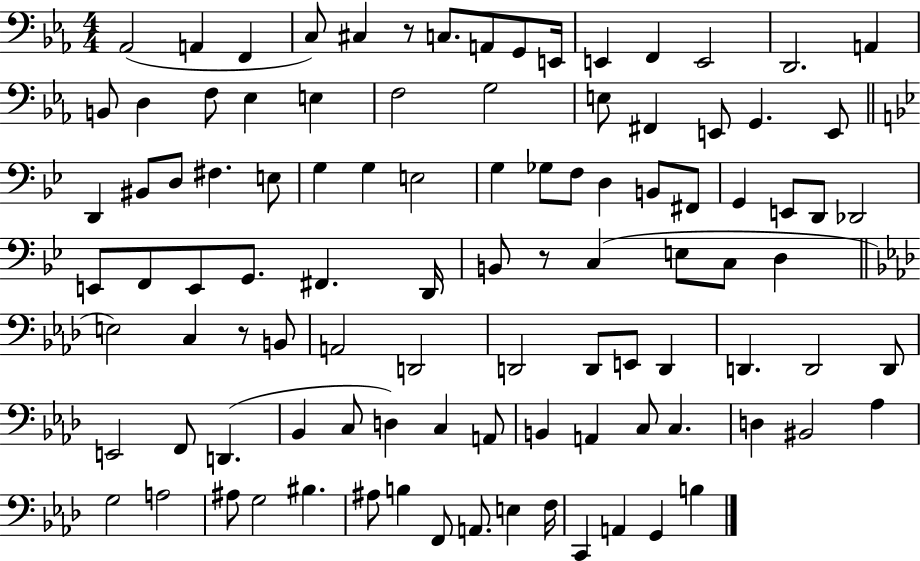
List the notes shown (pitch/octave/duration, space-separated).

Ab2/h A2/q F2/q C3/e C#3/q R/e C3/e. A2/e G2/e E2/s E2/q F2/q E2/h D2/h. A2/q B2/e D3/q F3/e Eb3/q E3/q F3/h G3/h E3/e F#2/q E2/e G2/q. E2/e D2/q B#2/e D3/e F#3/q. E3/e G3/q G3/q E3/h G3/q Gb3/e F3/e D3/q B2/e F#2/e G2/q E2/e D2/e Db2/h E2/e F2/e E2/e G2/e. F#2/q. D2/s B2/e R/e C3/q E3/e C3/e D3/q E3/h C3/q R/e B2/e A2/h D2/h D2/h D2/e E2/e D2/q D2/q. D2/h D2/e E2/h F2/e D2/q. Bb2/q C3/e D3/q C3/q A2/e B2/q A2/q C3/e C3/q. D3/q B#2/h Ab3/q G3/h A3/h A#3/e G3/h B#3/q. A#3/e B3/q F2/e A2/e. E3/q F3/s C2/q A2/q G2/q B3/q